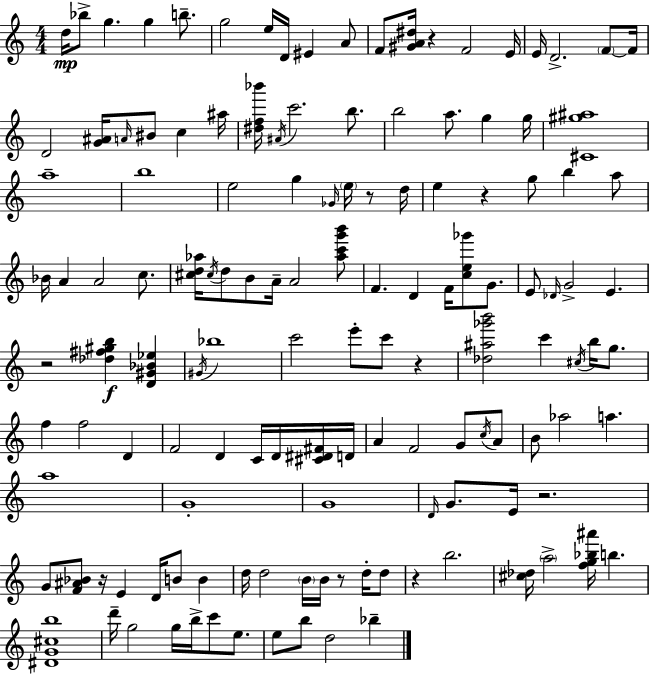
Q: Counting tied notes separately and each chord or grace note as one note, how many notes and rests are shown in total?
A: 136